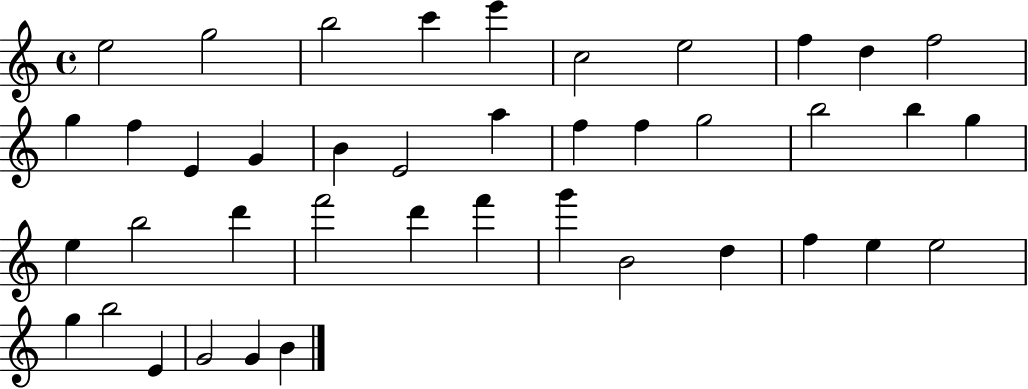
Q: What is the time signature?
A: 4/4